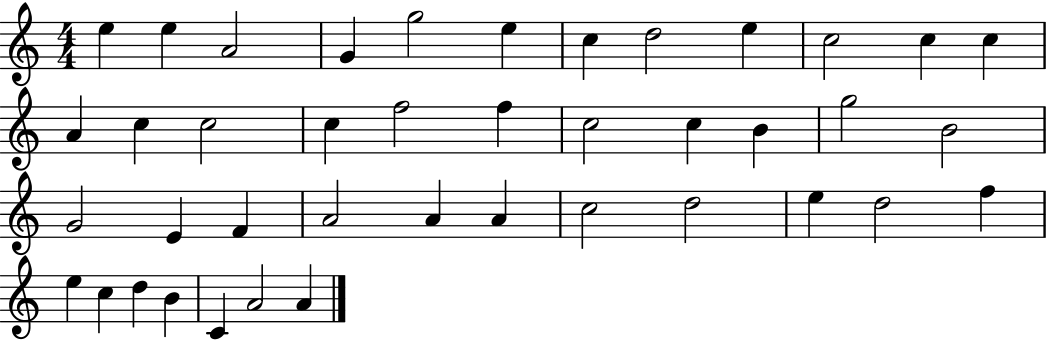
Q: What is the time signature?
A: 4/4